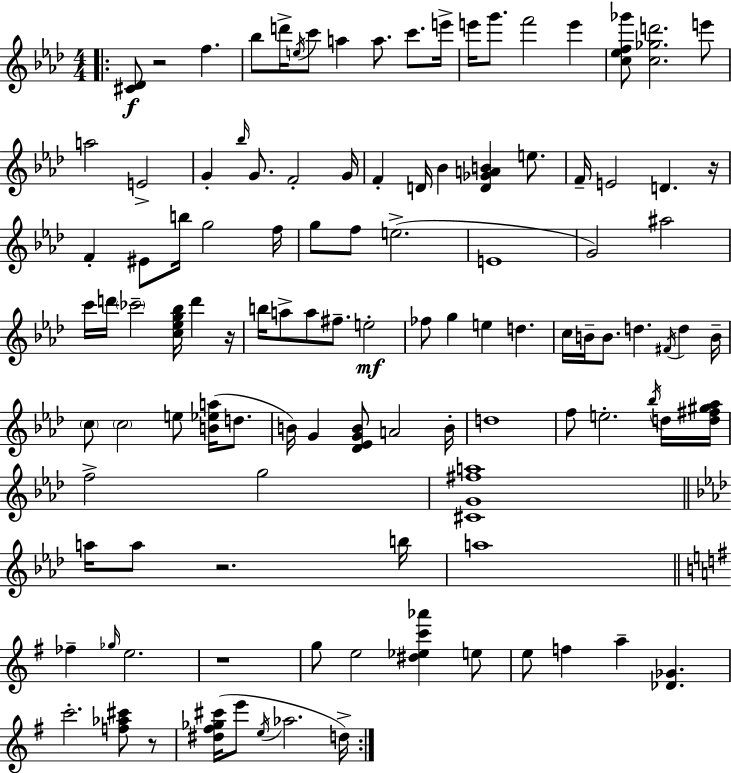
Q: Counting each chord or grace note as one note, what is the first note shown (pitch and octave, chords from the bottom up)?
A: [C#4,Db4]